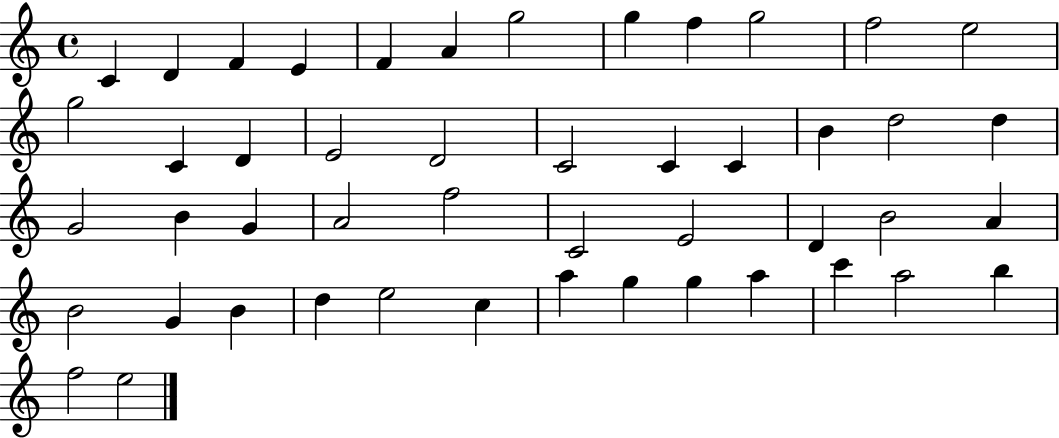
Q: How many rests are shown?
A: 0